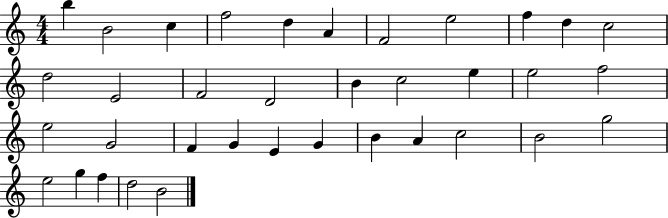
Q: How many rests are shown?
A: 0